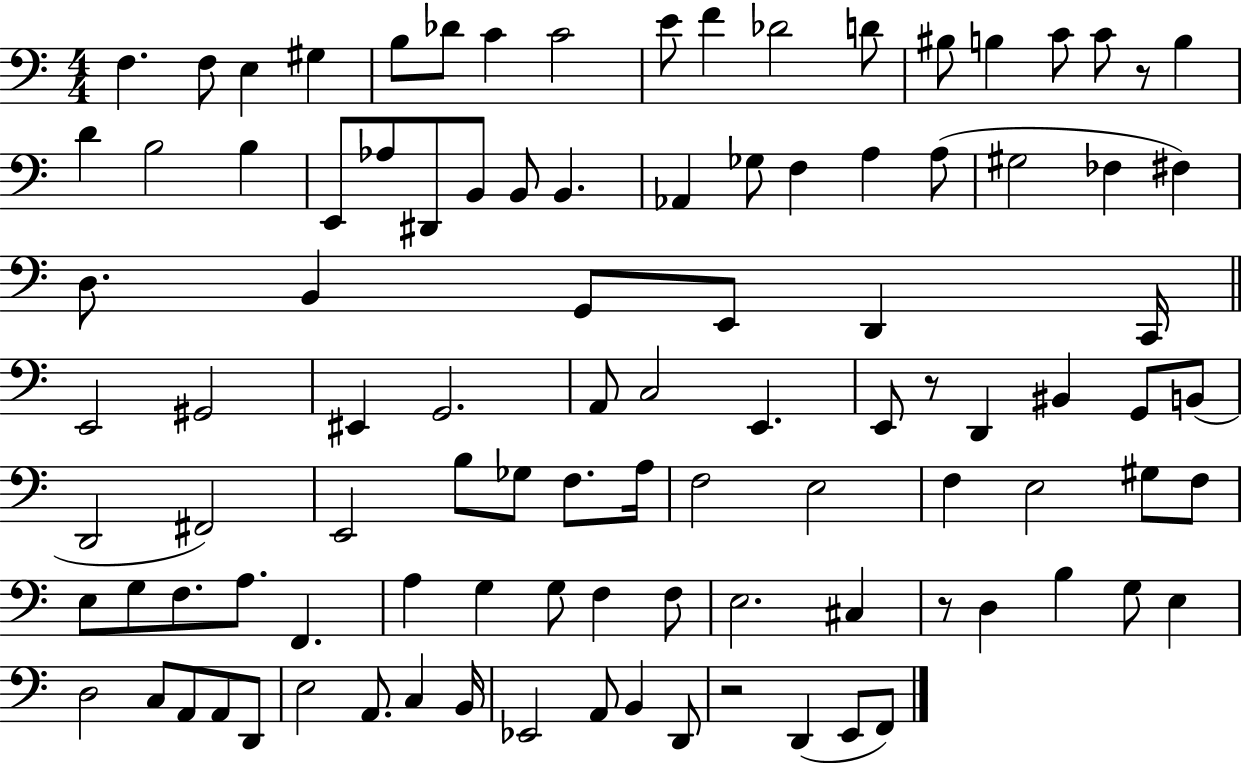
F3/q. F3/e E3/q G#3/q B3/e Db4/e C4/q C4/h E4/e F4/q Db4/h D4/e B#3/e B3/q C4/e C4/e R/e B3/q D4/q B3/h B3/q E2/e Ab3/e D#2/e B2/e B2/e B2/q. Ab2/q Gb3/e F3/q A3/q A3/e G#3/h Fb3/q F#3/q D3/e. B2/q G2/e E2/e D2/q C2/s E2/h G#2/h E#2/q G2/h. A2/e C3/h E2/q. E2/e R/e D2/q B#2/q G2/e B2/e D2/h F#2/h E2/h B3/e Gb3/e F3/e. A3/s F3/h E3/h F3/q E3/h G#3/e F3/e E3/e G3/e F3/e. A3/e. F2/q. A3/q G3/q G3/e F3/q F3/e E3/h. C#3/q R/e D3/q B3/q G3/e E3/q D3/h C3/e A2/e A2/e D2/e E3/h A2/e. C3/q B2/s Eb2/h A2/e B2/q D2/e R/h D2/q E2/e F2/e